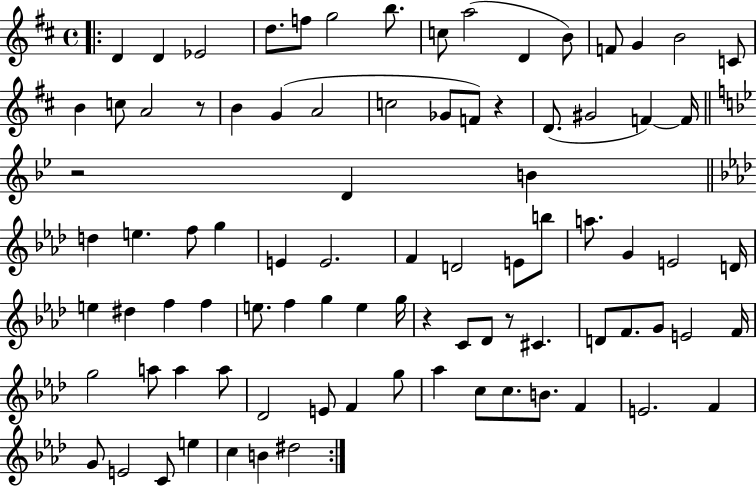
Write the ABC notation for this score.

X:1
T:
M:C
L:1/8
K:D
|: D2 D2 _E4 | d3/2 =f g4 b3/2 | =c (a4 D2 B) | =F G2 B4 =C |
B2 =c A4 z | B2 (G2 A4 | =c4 _G =F) z2 | (D3/2 ^G4 =F2-) =F/2 ||
K:Bb
z4 D2 =B2 ||
K:Fm
=d2 =e3 f g2 | =E2 =E6 | F2 =D4 =E =b | =a3/2 G2 =E4 =D/2 |
=e2 ^d2 f2 f2 | =e3/2 f2 g2 =e2 g/2 | z2 C D z ^C3 | =D F3/2 G =E4 F/2 |
g4 =a =a2 =a | D4 =E F2 g | a2 c c3/2 =B3/2 F2 | =E6 F2 |
G =E4 C =e2 | c2 =B2 ^d4 :|